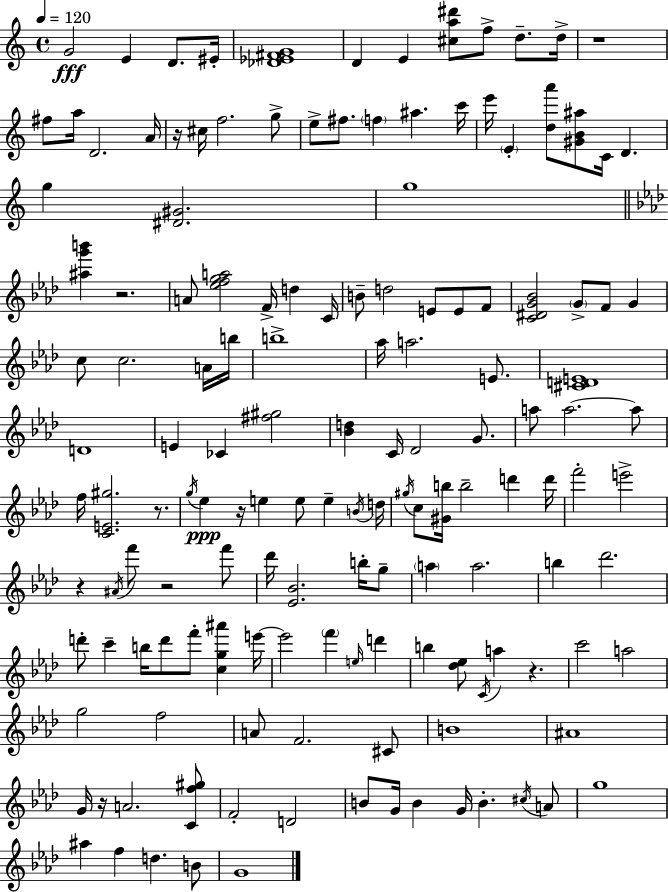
X:1
T:
M:C
L:1/8
Q:1/4=120
K:Am
!fff!G4 E2 D3/2 .^E/2 | [_D_E^FG]8 | D2 E2 [^ca^d'] !accent!f !tenuto!=d3/2 !accent!=d/2 | z8 |
^f a/2 D6 A/2 | z/2 ^c/2 f6 !accent!g | !accent!e ^f3/2 =f2 ^a3 c'/2 | e'/2 .E2 [da'] [^GB^a] C/2 D3 |
g2 [^D^G]6 | g8 ||
K:Fm
[^ag'=b']2 z6 | =A [efg=a]4 !accent!F/2 =d2 C/2 | !tenuto!=B =d4 =E =E F | [C^DGB]4 !accent!G F G2 |
c c6 =A/2 =b/2 | !accent!=b8 | a/2 =a6 =E3/2 | [^C=D=E]8 |
=D8 | =E2 _C2 [^f^g]4 | [B=d]2 C/2 _D4 G3/2 | =a =a6- =a |
f/2 [C=E^g]6 z3/2 | {/g/2} !ppp!e2 z/2 =e2 =e !tenuto!=e2 {/=B/2} =d/2 | {/^g/2} c [^G=b]/2 !tenuto!=b4 =d'2 =d'/2 | .f'4 !accent!=e'4 |
z2 {/^A/2} f' z4 f' | d'/2 [EB]6 .=b/2 !tenuto!g | =a2 =a6 | =b2 d'6 |
.=d' !tenuto!c'2 =b/2 =d' .f' [cg^a']2 =e'/2- | =e'4 f'2 {=e/2} =d'2 | =b2 [de] {/C/2} =a2 z3 | c'4 =a4 |
g4 f4 | =A F6 ^C | =B8 | ^A8 |
G/2 z/2 =A6 [Cf^g] | .F4 =D4 | =B G/2 =B2 G/2 .=B3 {/^c/2} =A | g8 |
^a2 f2 =d3 =B | G8 |]